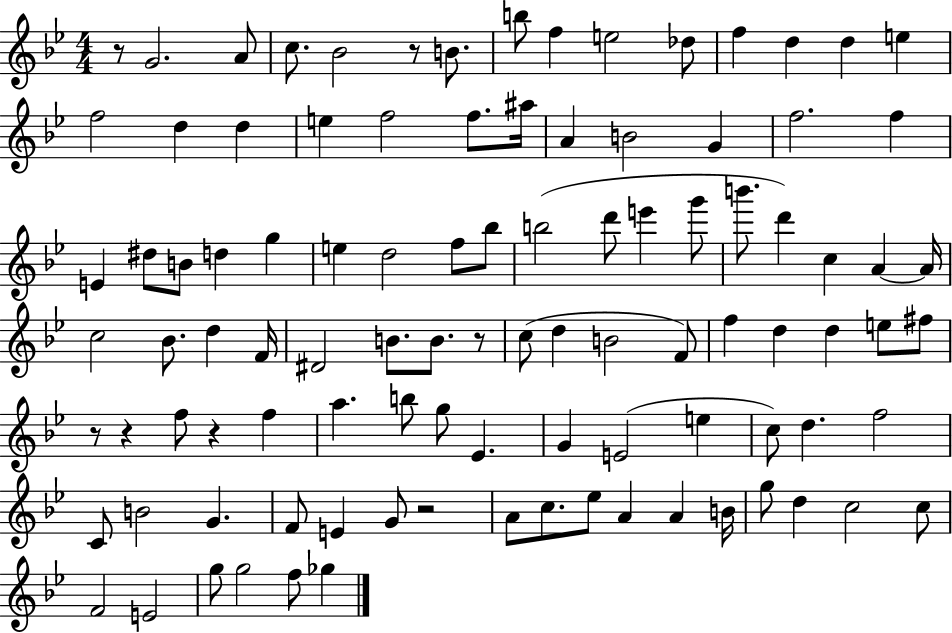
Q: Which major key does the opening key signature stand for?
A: Bb major